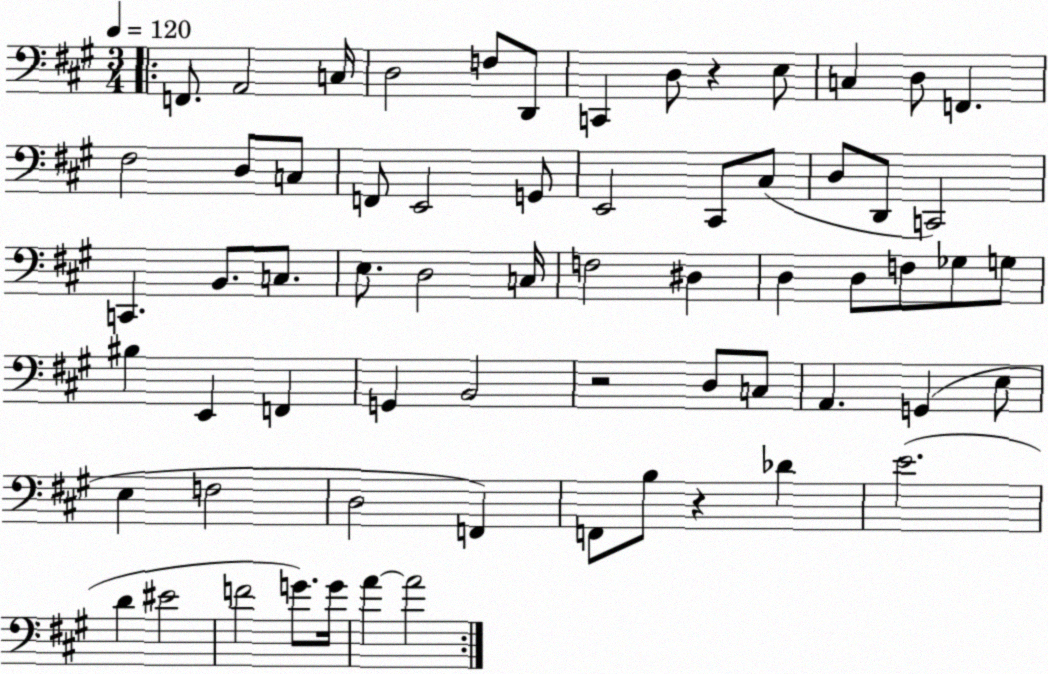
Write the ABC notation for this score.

X:1
T:
M:3/4
L:1/8
Q:1/4=120
K:A clef=bass
|: =F,,3/2 A,,4 =C,/2 | D,4 =F, D,, | =C,,2 D, z2 E, | =C,2 D, =F,,3 |
F,4 D, =C, | =F,, E,,4 =G,, | E,,4 C,, (C, | D, D,, =C,,4) |
=C,,3 B,,3/2 =C,3/2 | E,3/2 D,4 =C,/2 | =F,4 ^D,2 | D,2 D, =F, _G, =G, |
^B,2 E,,2 =F,,2 | =G,,2 B,,4 | z4 D, =C, | A,,3 (=G,,2 E, |
E,2 =F,4 | D,4 =F,,2) | =F,, B, z2 _D2 | (E6 |
D2 ^E4 | =F4 =G3/2) =G/2 | A2- A4 :|